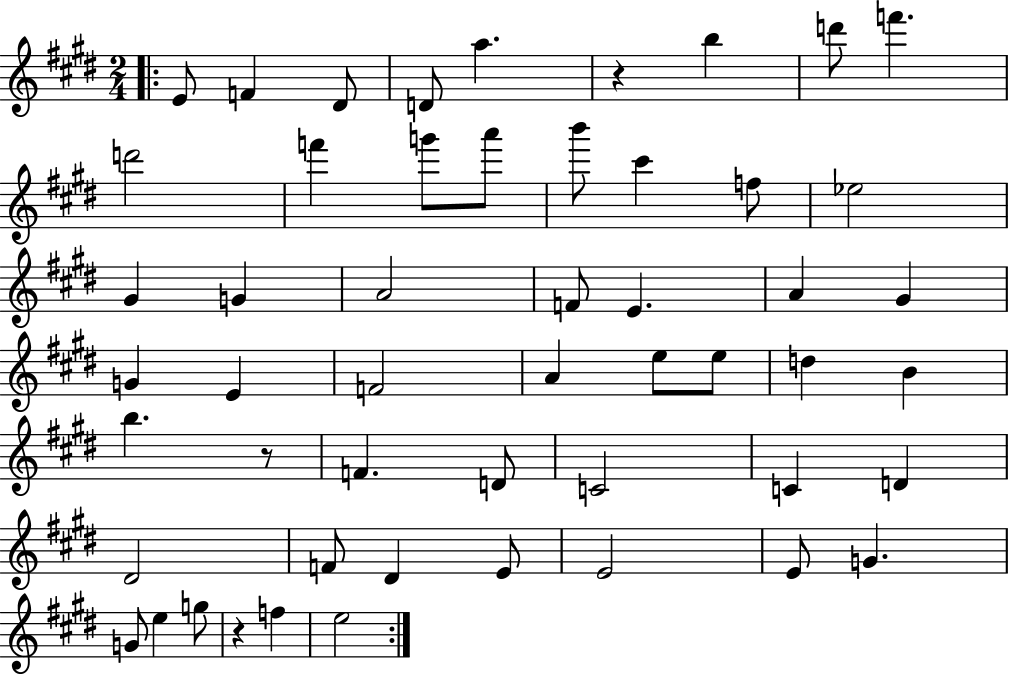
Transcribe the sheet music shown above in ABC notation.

X:1
T:
M:2/4
L:1/8
K:E
|: E =F2 D | =D a3 | z2 b2 | =d' =f'3 |
=d'4 | =f'2 =g' a' | b' c'2 =f | _e4 |
G2 =G2 | A4 | =F E3 | A2 G2 |
=G2 E2 | =F4 | A2 e e | =d2 B2 |
b3 z | =F3 =D | =C4 | =C2 =D2 |
D4 | =F D2 E | E4 | E =G3 |
=G e2 =g | z2 =f2 | e4 :|